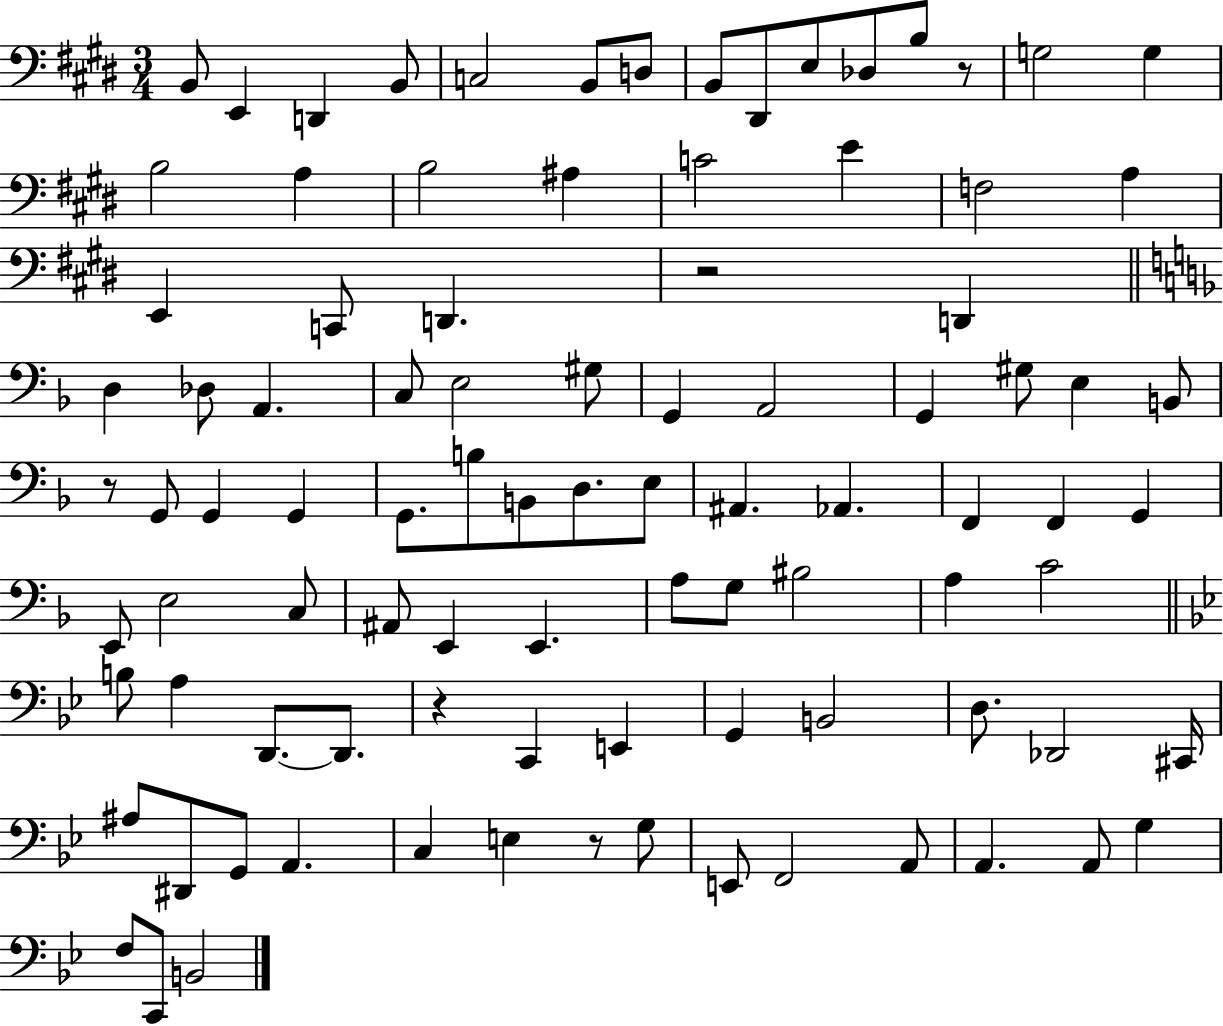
B2/e E2/q D2/q B2/e C3/h B2/e D3/e B2/e D#2/e E3/e Db3/e B3/e R/e G3/h G3/q B3/h A3/q B3/h A#3/q C4/h E4/q F3/h A3/q E2/q C2/e D2/q. R/h D2/q D3/q Db3/e A2/q. C3/e E3/h G#3/e G2/q A2/h G2/q G#3/e E3/q B2/e R/e G2/e G2/q G2/q G2/e. B3/e B2/e D3/e. E3/e A#2/q. Ab2/q. F2/q F2/q G2/q E2/e E3/h C3/e A#2/e E2/q E2/q. A3/e G3/e B#3/h A3/q C4/h B3/e A3/q D2/e. D2/e. R/q C2/q E2/q G2/q B2/h D3/e. Db2/h C#2/s A#3/e D#2/e G2/e A2/q. C3/q E3/q R/e G3/e E2/e F2/h A2/e A2/q. A2/e G3/q F3/e C2/e B2/h